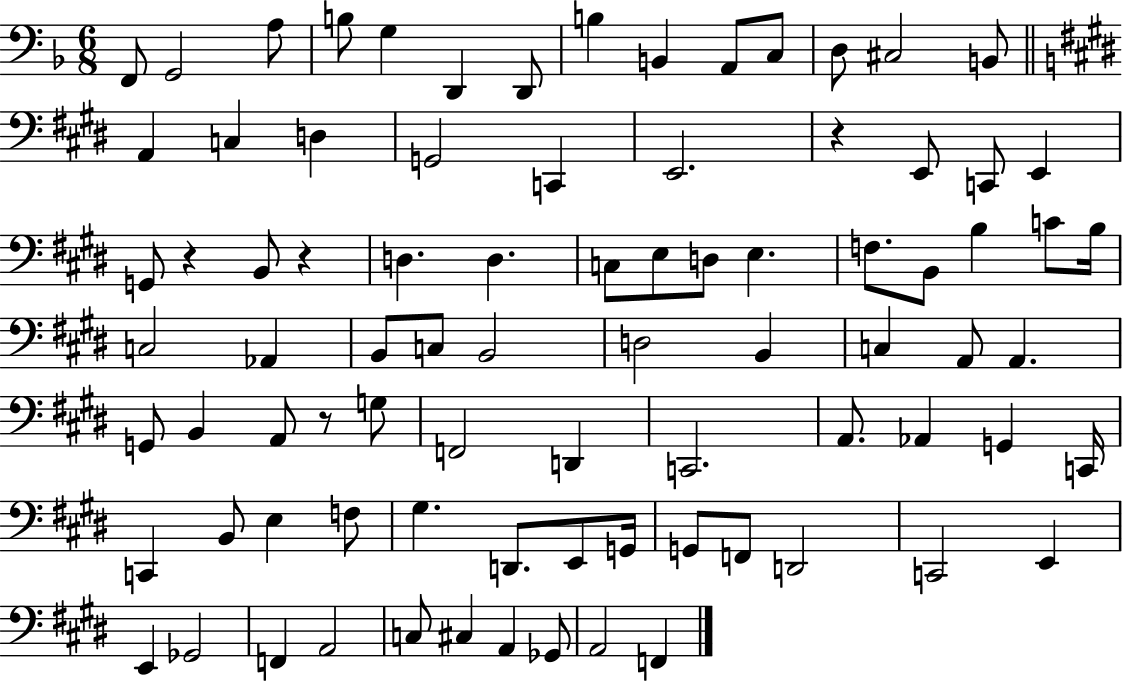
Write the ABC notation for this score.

X:1
T:
M:6/8
L:1/8
K:F clef=bass
F,, G,,4 A, | =B, G,2 D,,2 D,, | =B,2 =B,,2 A,, C, | D, ^C,4 =B,, ||
K:E clef=bass
A,,2 =C,2 =D,2 | =G,,4 =C,,2 | E,,6 | z2 E,, =C,, E,,2 |
=G,, z2 B,, z2 | =D,3 =D,3 | =C, E, =D, E,3 | =F,3/2 B,, B,2 =C B,/2 |
=C,4 _A,,2 | B,, =C, B,,4 | =D,4 B,,2 | =C,2 A,, A,,3 |
=G,, B,,2 A,, z =G, | =F,,4 =D,,2 | =C,,6 | A,,3/2 _A,,2 =G,,2 =C,,/2 |
=C,,2 B,, E,2 =F, | G,3 =D,,3/2 E,, =G,,/2 | =G,, =F,, =D,,4 | =C,,4 E,,2 |
E,,2 _G,,4 | =F,,2 A,,4 | =C, ^C,2 A,,2 _G,, | A,,4 =F,,2 |]